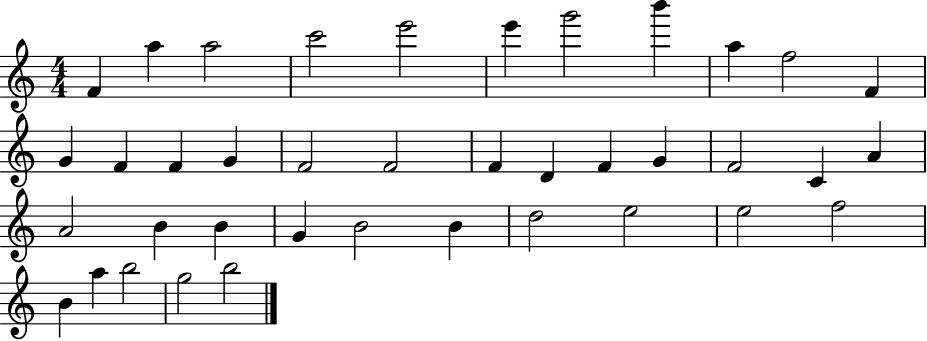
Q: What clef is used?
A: treble